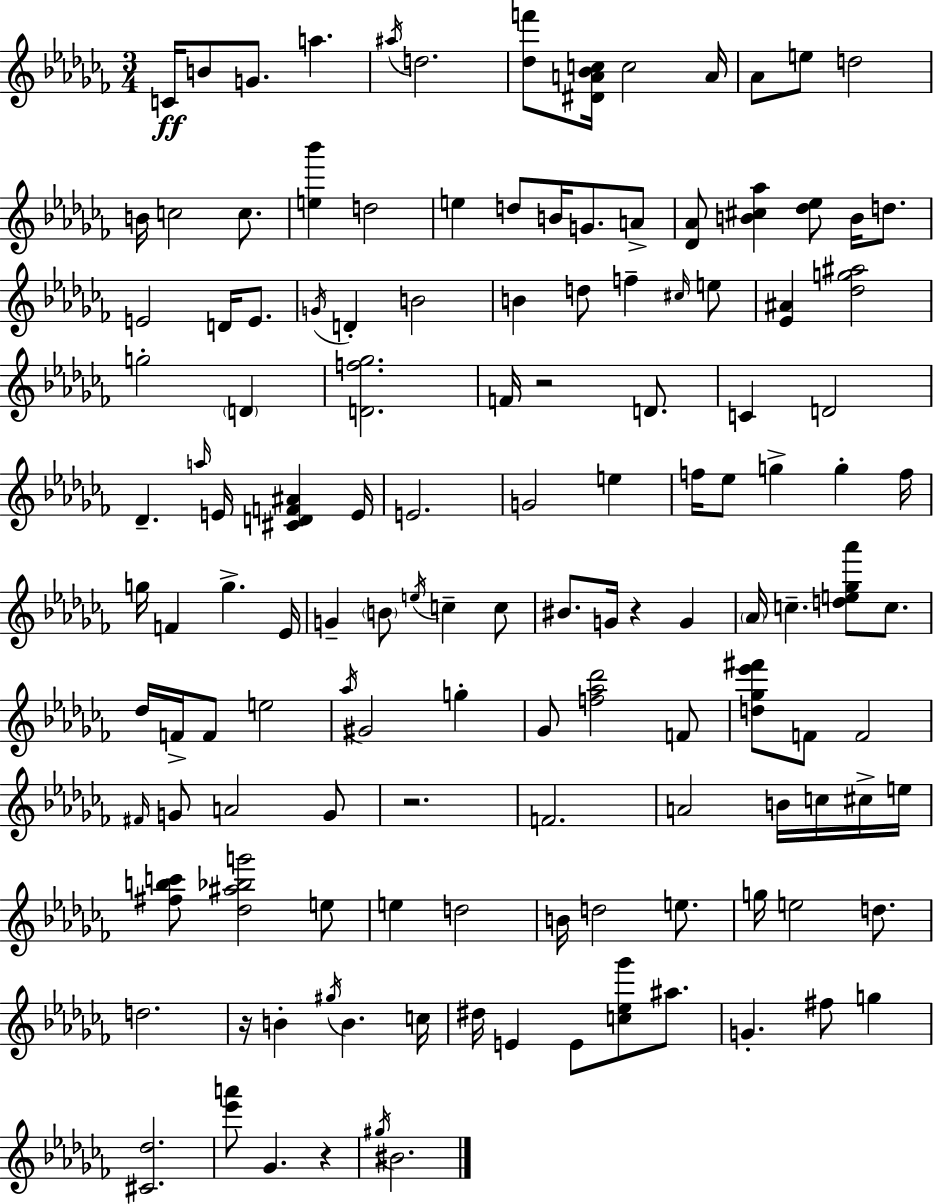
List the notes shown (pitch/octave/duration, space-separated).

C4/s B4/e G4/e. A5/q. {A#5/s} D5/h. [Db5,F6]/e [D#4,A4,Bb4,C5]/s C5/h A4/s Ab4/e E5/e D5/h B4/s C5/h C5/e. [E5,Bb6]/q D5/h E5/q D5/e B4/s G4/e. A4/e [Db4,Ab4]/e [B4,C#5,Ab5]/q [Db5,Eb5]/e B4/s D5/e. E4/h D4/s E4/e. {G4/s} D4/q B4/h B4/q D5/e F5/q {C#5/s} E5/e [Eb4,A#4]/q [Db5,G5,A#5]/h G5/h D4/q [D4,F5,Gb5]/h. F4/s R/h D4/e. C4/q D4/h Db4/q. {A5/s} E4/s [C#4,D4,F4,A#4]/q E4/s E4/h. G4/h E5/q F5/s Eb5/e G5/q G5/q F5/s G5/s F4/q G5/q. Eb4/s G4/q B4/e {E5/s} C5/q C5/e B#4/e. G4/s R/q G4/q Ab4/s C5/q. [D5,E5,Gb5,Ab6]/e C5/e. Db5/s F4/s F4/e E5/h {Ab5/s} G#4/h G5/q Gb4/e [F5,Ab5,Db6]/h F4/e [D5,Gb5,Eb6,F#6]/e F4/e F4/h {F#4/s} G4/e A4/h G4/e R/h. F4/h. A4/h B4/s C5/s C#5/s E5/s [F#5,B5,C6]/e [Db5,A#5,Bb5,G6]/h E5/e E5/q D5/h B4/s D5/h E5/e. G5/s E5/h D5/e. D5/h. R/s B4/q {G#5/s} B4/q. C5/s D#5/s E4/q E4/e [C5,Eb5,Gb6]/e A#5/e. G4/q. F#5/e G5/q [C#4,Db5]/h. [Eb6,A6]/e Gb4/q. R/q {G#5/s} B#4/h.